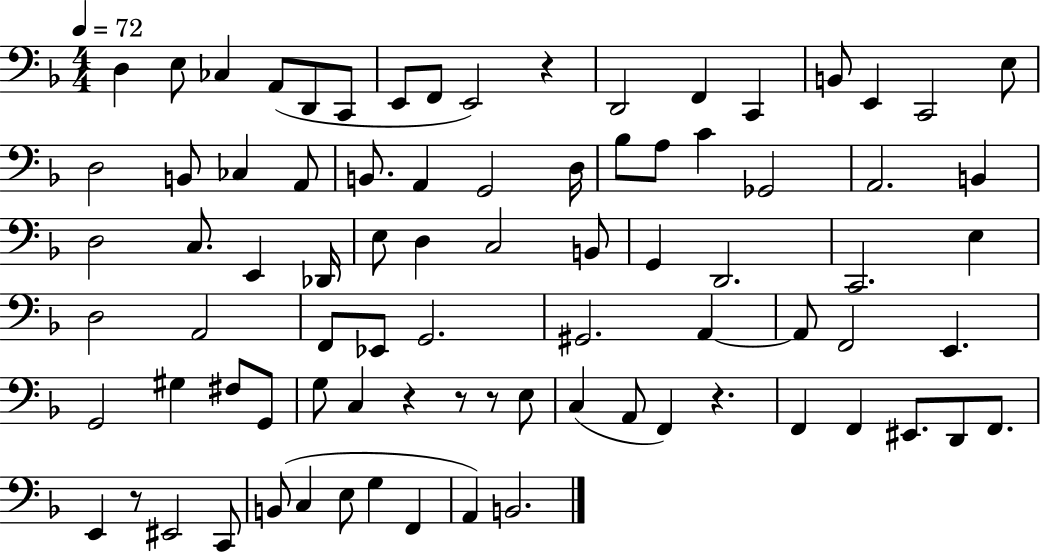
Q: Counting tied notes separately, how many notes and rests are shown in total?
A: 83